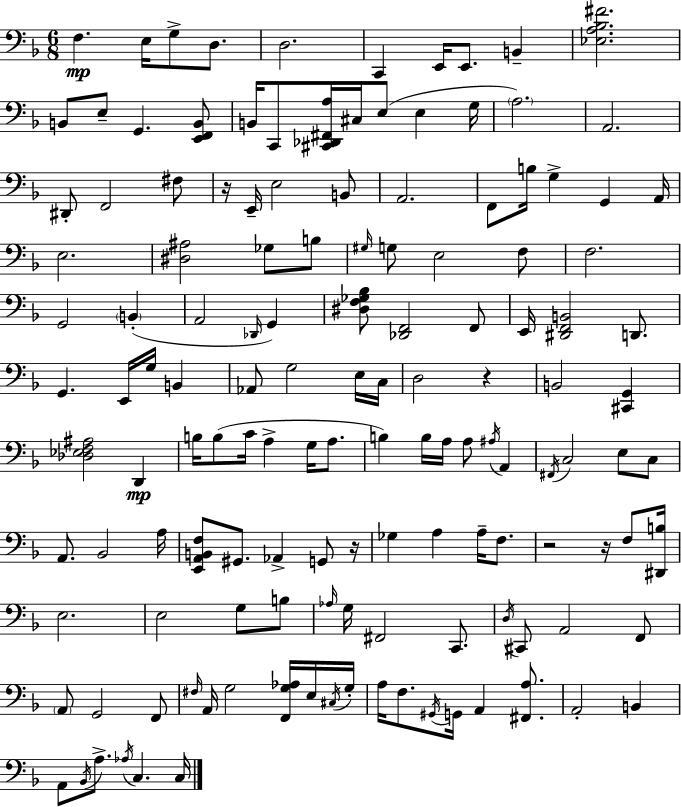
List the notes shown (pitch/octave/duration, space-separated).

F3/q. E3/s G3/e D3/e. D3/h. C2/q E2/s E2/e. B2/q [Eb3,A3,Bb3,F#4]/h. B2/e E3/e G2/q. [E2,F2,B2]/e B2/s C2/e [C#2,Db2,F#2,A3]/s C#3/s E3/e E3/q G3/s A3/h. A2/h. D#2/e F2/h F#3/e R/s E2/s E3/h B2/e A2/h. F2/e B3/s G3/q G2/q A2/s E3/h. [D#3,A#3]/h Gb3/e B3/e {G#3/s} G3/e E3/h F3/e F3/h. G2/h B2/q A2/h {Db2/s} G2/q [D#3,F3,Gb3,Bb3]/e [Db2,F2]/h F2/e E2/s [D#2,F2,B2]/h D2/e. G2/q. E2/s G3/s B2/q Ab2/e G3/h E3/s C3/s D3/h R/q B2/h [C#2,G2]/q [Db3,Eb3,F3,A#3]/h D2/q B3/s B3/e C4/s A3/q G3/s A3/e. B3/q B3/s A3/s A3/e {A#3/s} A2/q {F#2/s} C3/h E3/e C3/e A2/e. Bb2/h A3/s [E2,A2,B2,F3]/e G#2/e. Ab2/q G2/e R/s Gb3/q A3/q A3/s F3/e. R/h R/s F3/e [D#2,B3]/s E3/h. E3/h G3/e B3/e {Ab3/s} G3/s F#2/h C2/e. {D3/s} C#2/e A2/h F2/e A2/e G2/h F2/e {F#3/s} A2/s G3/h [F2,G3,Ab3]/s E3/s {C#3/s} G3/s A3/s F3/e. {G#2/s} G2/s A2/q [F#2,A3]/e. A2/h B2/q A2/e {Bb2/s} A3/e. {Ab3/s} C3/q. C3/s